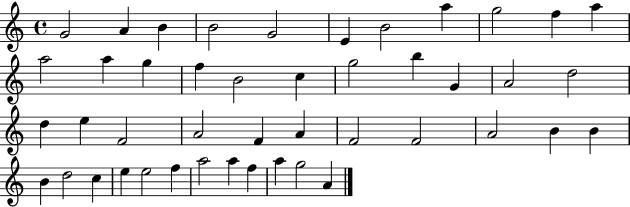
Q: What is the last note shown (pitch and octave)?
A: A4